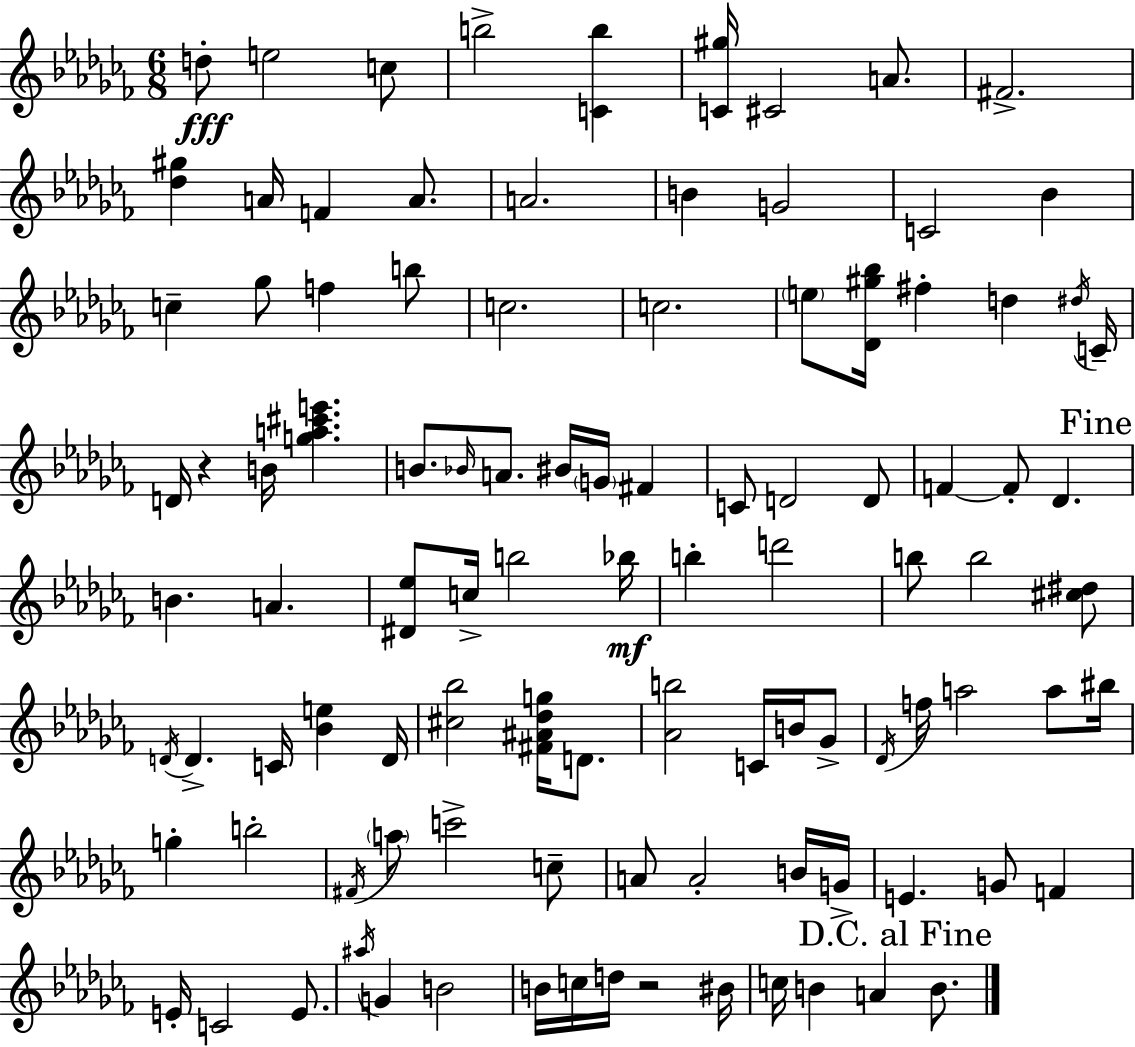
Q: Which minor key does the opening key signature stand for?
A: Ab minor